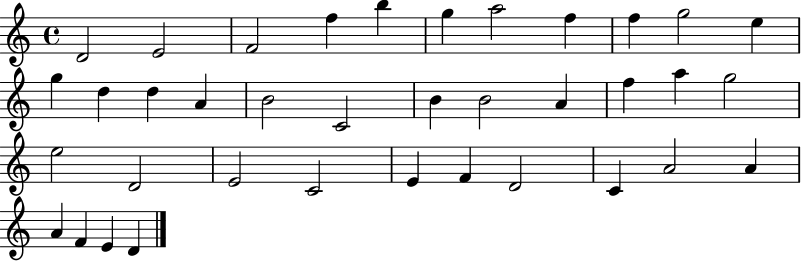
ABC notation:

X:1
T:
M:C
L:1/8
K:C
D4 E4 | F4 f2 b2 | g2 a4 f2 | f2 g4 e2 |
g2 d2 d2 A2 | B4 C4 | B2 B4 A2 | f2 a2 g4 |
e4 D4 | E4 C4 | E2 F2 D4 | C2 A4 A2 |
A2 F2 E2 D2 |]